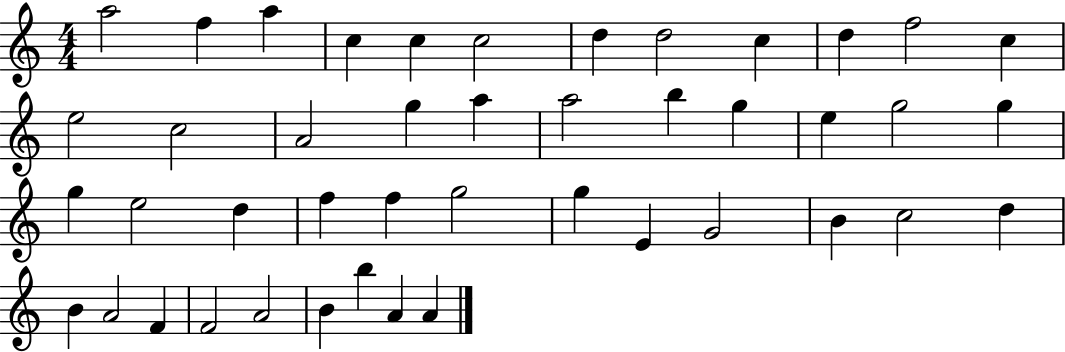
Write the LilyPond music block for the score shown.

{
  \clef treble
  \numericTimeSignature
  \time 4/4
  \key c \major
  a''2 f''4 a''4 | c''4 c''4 c''2 | d''4 d''2 c''4 | d''4 f''2 c''4 | \break e''2 c''2 | a'2 g''4 a''4 | a''2 b''4 g''4 | e''4 g''2 g''4 | \break g''4 e''2 d''4 | f''4 f''4 g''2 | g''4 e'4 g'2 | b'4 c''2 d''4 | \break b'4 a'2 f'4 | f'2 a'2 | b'4 b''4 a'4 a'4 | \bar "|."
}